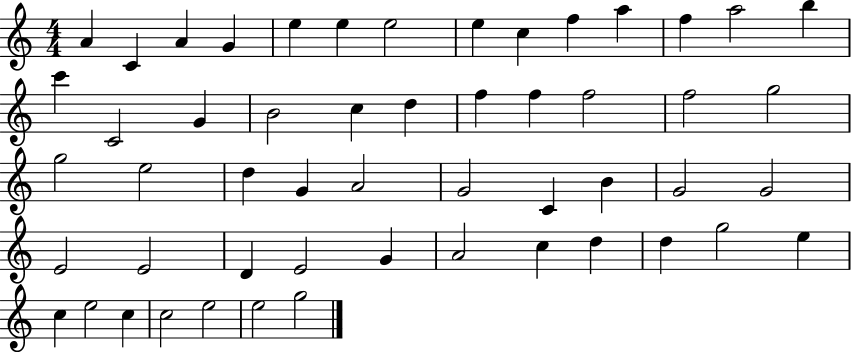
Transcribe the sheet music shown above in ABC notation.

X:1
T:
M:4/4
L:1/8
K:C
A2 C2 A2 G2 | e2 e2 e4 | e2 c2 f2 a2 | f2 a4 b2 |
c'2 C4 G2 | B4 c2 d2 | f2 f2 f4 | f4 g4 |
g4 e4 | d2 G2 A4 | G4 C2 B2 | G4 G4 |
E4 E4 | D2 E4 G2 | A4 c2 d2 | d2 g4 e2 |
c2 e4 c2 | c4 e4 | e4 g4 |]